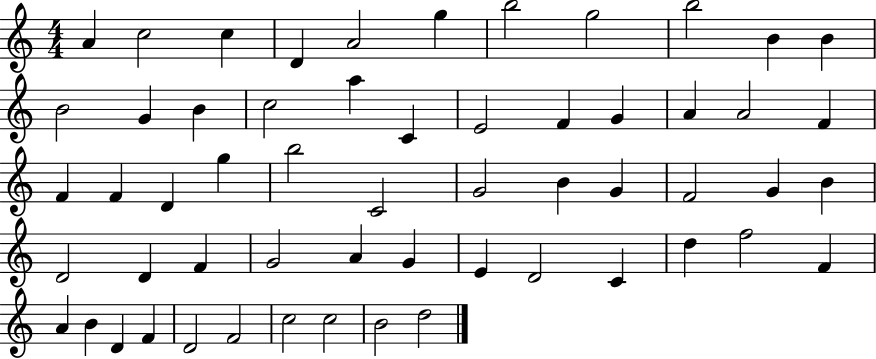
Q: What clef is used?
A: treble